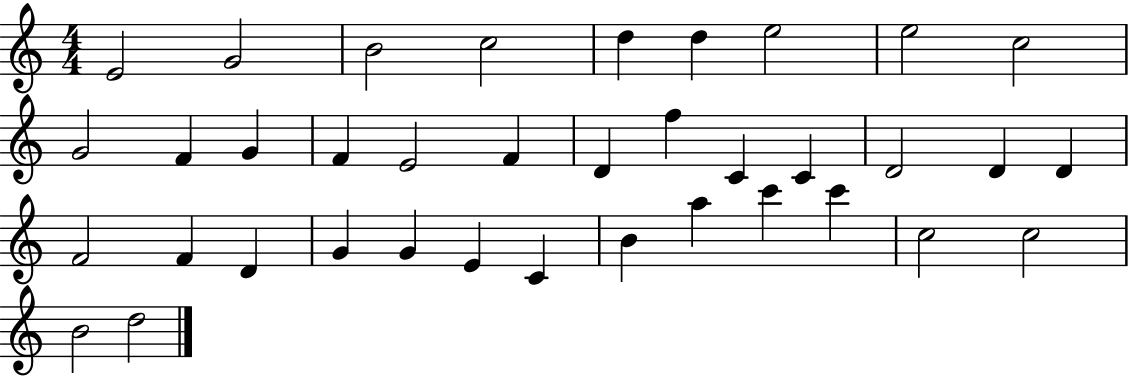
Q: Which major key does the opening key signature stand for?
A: C major